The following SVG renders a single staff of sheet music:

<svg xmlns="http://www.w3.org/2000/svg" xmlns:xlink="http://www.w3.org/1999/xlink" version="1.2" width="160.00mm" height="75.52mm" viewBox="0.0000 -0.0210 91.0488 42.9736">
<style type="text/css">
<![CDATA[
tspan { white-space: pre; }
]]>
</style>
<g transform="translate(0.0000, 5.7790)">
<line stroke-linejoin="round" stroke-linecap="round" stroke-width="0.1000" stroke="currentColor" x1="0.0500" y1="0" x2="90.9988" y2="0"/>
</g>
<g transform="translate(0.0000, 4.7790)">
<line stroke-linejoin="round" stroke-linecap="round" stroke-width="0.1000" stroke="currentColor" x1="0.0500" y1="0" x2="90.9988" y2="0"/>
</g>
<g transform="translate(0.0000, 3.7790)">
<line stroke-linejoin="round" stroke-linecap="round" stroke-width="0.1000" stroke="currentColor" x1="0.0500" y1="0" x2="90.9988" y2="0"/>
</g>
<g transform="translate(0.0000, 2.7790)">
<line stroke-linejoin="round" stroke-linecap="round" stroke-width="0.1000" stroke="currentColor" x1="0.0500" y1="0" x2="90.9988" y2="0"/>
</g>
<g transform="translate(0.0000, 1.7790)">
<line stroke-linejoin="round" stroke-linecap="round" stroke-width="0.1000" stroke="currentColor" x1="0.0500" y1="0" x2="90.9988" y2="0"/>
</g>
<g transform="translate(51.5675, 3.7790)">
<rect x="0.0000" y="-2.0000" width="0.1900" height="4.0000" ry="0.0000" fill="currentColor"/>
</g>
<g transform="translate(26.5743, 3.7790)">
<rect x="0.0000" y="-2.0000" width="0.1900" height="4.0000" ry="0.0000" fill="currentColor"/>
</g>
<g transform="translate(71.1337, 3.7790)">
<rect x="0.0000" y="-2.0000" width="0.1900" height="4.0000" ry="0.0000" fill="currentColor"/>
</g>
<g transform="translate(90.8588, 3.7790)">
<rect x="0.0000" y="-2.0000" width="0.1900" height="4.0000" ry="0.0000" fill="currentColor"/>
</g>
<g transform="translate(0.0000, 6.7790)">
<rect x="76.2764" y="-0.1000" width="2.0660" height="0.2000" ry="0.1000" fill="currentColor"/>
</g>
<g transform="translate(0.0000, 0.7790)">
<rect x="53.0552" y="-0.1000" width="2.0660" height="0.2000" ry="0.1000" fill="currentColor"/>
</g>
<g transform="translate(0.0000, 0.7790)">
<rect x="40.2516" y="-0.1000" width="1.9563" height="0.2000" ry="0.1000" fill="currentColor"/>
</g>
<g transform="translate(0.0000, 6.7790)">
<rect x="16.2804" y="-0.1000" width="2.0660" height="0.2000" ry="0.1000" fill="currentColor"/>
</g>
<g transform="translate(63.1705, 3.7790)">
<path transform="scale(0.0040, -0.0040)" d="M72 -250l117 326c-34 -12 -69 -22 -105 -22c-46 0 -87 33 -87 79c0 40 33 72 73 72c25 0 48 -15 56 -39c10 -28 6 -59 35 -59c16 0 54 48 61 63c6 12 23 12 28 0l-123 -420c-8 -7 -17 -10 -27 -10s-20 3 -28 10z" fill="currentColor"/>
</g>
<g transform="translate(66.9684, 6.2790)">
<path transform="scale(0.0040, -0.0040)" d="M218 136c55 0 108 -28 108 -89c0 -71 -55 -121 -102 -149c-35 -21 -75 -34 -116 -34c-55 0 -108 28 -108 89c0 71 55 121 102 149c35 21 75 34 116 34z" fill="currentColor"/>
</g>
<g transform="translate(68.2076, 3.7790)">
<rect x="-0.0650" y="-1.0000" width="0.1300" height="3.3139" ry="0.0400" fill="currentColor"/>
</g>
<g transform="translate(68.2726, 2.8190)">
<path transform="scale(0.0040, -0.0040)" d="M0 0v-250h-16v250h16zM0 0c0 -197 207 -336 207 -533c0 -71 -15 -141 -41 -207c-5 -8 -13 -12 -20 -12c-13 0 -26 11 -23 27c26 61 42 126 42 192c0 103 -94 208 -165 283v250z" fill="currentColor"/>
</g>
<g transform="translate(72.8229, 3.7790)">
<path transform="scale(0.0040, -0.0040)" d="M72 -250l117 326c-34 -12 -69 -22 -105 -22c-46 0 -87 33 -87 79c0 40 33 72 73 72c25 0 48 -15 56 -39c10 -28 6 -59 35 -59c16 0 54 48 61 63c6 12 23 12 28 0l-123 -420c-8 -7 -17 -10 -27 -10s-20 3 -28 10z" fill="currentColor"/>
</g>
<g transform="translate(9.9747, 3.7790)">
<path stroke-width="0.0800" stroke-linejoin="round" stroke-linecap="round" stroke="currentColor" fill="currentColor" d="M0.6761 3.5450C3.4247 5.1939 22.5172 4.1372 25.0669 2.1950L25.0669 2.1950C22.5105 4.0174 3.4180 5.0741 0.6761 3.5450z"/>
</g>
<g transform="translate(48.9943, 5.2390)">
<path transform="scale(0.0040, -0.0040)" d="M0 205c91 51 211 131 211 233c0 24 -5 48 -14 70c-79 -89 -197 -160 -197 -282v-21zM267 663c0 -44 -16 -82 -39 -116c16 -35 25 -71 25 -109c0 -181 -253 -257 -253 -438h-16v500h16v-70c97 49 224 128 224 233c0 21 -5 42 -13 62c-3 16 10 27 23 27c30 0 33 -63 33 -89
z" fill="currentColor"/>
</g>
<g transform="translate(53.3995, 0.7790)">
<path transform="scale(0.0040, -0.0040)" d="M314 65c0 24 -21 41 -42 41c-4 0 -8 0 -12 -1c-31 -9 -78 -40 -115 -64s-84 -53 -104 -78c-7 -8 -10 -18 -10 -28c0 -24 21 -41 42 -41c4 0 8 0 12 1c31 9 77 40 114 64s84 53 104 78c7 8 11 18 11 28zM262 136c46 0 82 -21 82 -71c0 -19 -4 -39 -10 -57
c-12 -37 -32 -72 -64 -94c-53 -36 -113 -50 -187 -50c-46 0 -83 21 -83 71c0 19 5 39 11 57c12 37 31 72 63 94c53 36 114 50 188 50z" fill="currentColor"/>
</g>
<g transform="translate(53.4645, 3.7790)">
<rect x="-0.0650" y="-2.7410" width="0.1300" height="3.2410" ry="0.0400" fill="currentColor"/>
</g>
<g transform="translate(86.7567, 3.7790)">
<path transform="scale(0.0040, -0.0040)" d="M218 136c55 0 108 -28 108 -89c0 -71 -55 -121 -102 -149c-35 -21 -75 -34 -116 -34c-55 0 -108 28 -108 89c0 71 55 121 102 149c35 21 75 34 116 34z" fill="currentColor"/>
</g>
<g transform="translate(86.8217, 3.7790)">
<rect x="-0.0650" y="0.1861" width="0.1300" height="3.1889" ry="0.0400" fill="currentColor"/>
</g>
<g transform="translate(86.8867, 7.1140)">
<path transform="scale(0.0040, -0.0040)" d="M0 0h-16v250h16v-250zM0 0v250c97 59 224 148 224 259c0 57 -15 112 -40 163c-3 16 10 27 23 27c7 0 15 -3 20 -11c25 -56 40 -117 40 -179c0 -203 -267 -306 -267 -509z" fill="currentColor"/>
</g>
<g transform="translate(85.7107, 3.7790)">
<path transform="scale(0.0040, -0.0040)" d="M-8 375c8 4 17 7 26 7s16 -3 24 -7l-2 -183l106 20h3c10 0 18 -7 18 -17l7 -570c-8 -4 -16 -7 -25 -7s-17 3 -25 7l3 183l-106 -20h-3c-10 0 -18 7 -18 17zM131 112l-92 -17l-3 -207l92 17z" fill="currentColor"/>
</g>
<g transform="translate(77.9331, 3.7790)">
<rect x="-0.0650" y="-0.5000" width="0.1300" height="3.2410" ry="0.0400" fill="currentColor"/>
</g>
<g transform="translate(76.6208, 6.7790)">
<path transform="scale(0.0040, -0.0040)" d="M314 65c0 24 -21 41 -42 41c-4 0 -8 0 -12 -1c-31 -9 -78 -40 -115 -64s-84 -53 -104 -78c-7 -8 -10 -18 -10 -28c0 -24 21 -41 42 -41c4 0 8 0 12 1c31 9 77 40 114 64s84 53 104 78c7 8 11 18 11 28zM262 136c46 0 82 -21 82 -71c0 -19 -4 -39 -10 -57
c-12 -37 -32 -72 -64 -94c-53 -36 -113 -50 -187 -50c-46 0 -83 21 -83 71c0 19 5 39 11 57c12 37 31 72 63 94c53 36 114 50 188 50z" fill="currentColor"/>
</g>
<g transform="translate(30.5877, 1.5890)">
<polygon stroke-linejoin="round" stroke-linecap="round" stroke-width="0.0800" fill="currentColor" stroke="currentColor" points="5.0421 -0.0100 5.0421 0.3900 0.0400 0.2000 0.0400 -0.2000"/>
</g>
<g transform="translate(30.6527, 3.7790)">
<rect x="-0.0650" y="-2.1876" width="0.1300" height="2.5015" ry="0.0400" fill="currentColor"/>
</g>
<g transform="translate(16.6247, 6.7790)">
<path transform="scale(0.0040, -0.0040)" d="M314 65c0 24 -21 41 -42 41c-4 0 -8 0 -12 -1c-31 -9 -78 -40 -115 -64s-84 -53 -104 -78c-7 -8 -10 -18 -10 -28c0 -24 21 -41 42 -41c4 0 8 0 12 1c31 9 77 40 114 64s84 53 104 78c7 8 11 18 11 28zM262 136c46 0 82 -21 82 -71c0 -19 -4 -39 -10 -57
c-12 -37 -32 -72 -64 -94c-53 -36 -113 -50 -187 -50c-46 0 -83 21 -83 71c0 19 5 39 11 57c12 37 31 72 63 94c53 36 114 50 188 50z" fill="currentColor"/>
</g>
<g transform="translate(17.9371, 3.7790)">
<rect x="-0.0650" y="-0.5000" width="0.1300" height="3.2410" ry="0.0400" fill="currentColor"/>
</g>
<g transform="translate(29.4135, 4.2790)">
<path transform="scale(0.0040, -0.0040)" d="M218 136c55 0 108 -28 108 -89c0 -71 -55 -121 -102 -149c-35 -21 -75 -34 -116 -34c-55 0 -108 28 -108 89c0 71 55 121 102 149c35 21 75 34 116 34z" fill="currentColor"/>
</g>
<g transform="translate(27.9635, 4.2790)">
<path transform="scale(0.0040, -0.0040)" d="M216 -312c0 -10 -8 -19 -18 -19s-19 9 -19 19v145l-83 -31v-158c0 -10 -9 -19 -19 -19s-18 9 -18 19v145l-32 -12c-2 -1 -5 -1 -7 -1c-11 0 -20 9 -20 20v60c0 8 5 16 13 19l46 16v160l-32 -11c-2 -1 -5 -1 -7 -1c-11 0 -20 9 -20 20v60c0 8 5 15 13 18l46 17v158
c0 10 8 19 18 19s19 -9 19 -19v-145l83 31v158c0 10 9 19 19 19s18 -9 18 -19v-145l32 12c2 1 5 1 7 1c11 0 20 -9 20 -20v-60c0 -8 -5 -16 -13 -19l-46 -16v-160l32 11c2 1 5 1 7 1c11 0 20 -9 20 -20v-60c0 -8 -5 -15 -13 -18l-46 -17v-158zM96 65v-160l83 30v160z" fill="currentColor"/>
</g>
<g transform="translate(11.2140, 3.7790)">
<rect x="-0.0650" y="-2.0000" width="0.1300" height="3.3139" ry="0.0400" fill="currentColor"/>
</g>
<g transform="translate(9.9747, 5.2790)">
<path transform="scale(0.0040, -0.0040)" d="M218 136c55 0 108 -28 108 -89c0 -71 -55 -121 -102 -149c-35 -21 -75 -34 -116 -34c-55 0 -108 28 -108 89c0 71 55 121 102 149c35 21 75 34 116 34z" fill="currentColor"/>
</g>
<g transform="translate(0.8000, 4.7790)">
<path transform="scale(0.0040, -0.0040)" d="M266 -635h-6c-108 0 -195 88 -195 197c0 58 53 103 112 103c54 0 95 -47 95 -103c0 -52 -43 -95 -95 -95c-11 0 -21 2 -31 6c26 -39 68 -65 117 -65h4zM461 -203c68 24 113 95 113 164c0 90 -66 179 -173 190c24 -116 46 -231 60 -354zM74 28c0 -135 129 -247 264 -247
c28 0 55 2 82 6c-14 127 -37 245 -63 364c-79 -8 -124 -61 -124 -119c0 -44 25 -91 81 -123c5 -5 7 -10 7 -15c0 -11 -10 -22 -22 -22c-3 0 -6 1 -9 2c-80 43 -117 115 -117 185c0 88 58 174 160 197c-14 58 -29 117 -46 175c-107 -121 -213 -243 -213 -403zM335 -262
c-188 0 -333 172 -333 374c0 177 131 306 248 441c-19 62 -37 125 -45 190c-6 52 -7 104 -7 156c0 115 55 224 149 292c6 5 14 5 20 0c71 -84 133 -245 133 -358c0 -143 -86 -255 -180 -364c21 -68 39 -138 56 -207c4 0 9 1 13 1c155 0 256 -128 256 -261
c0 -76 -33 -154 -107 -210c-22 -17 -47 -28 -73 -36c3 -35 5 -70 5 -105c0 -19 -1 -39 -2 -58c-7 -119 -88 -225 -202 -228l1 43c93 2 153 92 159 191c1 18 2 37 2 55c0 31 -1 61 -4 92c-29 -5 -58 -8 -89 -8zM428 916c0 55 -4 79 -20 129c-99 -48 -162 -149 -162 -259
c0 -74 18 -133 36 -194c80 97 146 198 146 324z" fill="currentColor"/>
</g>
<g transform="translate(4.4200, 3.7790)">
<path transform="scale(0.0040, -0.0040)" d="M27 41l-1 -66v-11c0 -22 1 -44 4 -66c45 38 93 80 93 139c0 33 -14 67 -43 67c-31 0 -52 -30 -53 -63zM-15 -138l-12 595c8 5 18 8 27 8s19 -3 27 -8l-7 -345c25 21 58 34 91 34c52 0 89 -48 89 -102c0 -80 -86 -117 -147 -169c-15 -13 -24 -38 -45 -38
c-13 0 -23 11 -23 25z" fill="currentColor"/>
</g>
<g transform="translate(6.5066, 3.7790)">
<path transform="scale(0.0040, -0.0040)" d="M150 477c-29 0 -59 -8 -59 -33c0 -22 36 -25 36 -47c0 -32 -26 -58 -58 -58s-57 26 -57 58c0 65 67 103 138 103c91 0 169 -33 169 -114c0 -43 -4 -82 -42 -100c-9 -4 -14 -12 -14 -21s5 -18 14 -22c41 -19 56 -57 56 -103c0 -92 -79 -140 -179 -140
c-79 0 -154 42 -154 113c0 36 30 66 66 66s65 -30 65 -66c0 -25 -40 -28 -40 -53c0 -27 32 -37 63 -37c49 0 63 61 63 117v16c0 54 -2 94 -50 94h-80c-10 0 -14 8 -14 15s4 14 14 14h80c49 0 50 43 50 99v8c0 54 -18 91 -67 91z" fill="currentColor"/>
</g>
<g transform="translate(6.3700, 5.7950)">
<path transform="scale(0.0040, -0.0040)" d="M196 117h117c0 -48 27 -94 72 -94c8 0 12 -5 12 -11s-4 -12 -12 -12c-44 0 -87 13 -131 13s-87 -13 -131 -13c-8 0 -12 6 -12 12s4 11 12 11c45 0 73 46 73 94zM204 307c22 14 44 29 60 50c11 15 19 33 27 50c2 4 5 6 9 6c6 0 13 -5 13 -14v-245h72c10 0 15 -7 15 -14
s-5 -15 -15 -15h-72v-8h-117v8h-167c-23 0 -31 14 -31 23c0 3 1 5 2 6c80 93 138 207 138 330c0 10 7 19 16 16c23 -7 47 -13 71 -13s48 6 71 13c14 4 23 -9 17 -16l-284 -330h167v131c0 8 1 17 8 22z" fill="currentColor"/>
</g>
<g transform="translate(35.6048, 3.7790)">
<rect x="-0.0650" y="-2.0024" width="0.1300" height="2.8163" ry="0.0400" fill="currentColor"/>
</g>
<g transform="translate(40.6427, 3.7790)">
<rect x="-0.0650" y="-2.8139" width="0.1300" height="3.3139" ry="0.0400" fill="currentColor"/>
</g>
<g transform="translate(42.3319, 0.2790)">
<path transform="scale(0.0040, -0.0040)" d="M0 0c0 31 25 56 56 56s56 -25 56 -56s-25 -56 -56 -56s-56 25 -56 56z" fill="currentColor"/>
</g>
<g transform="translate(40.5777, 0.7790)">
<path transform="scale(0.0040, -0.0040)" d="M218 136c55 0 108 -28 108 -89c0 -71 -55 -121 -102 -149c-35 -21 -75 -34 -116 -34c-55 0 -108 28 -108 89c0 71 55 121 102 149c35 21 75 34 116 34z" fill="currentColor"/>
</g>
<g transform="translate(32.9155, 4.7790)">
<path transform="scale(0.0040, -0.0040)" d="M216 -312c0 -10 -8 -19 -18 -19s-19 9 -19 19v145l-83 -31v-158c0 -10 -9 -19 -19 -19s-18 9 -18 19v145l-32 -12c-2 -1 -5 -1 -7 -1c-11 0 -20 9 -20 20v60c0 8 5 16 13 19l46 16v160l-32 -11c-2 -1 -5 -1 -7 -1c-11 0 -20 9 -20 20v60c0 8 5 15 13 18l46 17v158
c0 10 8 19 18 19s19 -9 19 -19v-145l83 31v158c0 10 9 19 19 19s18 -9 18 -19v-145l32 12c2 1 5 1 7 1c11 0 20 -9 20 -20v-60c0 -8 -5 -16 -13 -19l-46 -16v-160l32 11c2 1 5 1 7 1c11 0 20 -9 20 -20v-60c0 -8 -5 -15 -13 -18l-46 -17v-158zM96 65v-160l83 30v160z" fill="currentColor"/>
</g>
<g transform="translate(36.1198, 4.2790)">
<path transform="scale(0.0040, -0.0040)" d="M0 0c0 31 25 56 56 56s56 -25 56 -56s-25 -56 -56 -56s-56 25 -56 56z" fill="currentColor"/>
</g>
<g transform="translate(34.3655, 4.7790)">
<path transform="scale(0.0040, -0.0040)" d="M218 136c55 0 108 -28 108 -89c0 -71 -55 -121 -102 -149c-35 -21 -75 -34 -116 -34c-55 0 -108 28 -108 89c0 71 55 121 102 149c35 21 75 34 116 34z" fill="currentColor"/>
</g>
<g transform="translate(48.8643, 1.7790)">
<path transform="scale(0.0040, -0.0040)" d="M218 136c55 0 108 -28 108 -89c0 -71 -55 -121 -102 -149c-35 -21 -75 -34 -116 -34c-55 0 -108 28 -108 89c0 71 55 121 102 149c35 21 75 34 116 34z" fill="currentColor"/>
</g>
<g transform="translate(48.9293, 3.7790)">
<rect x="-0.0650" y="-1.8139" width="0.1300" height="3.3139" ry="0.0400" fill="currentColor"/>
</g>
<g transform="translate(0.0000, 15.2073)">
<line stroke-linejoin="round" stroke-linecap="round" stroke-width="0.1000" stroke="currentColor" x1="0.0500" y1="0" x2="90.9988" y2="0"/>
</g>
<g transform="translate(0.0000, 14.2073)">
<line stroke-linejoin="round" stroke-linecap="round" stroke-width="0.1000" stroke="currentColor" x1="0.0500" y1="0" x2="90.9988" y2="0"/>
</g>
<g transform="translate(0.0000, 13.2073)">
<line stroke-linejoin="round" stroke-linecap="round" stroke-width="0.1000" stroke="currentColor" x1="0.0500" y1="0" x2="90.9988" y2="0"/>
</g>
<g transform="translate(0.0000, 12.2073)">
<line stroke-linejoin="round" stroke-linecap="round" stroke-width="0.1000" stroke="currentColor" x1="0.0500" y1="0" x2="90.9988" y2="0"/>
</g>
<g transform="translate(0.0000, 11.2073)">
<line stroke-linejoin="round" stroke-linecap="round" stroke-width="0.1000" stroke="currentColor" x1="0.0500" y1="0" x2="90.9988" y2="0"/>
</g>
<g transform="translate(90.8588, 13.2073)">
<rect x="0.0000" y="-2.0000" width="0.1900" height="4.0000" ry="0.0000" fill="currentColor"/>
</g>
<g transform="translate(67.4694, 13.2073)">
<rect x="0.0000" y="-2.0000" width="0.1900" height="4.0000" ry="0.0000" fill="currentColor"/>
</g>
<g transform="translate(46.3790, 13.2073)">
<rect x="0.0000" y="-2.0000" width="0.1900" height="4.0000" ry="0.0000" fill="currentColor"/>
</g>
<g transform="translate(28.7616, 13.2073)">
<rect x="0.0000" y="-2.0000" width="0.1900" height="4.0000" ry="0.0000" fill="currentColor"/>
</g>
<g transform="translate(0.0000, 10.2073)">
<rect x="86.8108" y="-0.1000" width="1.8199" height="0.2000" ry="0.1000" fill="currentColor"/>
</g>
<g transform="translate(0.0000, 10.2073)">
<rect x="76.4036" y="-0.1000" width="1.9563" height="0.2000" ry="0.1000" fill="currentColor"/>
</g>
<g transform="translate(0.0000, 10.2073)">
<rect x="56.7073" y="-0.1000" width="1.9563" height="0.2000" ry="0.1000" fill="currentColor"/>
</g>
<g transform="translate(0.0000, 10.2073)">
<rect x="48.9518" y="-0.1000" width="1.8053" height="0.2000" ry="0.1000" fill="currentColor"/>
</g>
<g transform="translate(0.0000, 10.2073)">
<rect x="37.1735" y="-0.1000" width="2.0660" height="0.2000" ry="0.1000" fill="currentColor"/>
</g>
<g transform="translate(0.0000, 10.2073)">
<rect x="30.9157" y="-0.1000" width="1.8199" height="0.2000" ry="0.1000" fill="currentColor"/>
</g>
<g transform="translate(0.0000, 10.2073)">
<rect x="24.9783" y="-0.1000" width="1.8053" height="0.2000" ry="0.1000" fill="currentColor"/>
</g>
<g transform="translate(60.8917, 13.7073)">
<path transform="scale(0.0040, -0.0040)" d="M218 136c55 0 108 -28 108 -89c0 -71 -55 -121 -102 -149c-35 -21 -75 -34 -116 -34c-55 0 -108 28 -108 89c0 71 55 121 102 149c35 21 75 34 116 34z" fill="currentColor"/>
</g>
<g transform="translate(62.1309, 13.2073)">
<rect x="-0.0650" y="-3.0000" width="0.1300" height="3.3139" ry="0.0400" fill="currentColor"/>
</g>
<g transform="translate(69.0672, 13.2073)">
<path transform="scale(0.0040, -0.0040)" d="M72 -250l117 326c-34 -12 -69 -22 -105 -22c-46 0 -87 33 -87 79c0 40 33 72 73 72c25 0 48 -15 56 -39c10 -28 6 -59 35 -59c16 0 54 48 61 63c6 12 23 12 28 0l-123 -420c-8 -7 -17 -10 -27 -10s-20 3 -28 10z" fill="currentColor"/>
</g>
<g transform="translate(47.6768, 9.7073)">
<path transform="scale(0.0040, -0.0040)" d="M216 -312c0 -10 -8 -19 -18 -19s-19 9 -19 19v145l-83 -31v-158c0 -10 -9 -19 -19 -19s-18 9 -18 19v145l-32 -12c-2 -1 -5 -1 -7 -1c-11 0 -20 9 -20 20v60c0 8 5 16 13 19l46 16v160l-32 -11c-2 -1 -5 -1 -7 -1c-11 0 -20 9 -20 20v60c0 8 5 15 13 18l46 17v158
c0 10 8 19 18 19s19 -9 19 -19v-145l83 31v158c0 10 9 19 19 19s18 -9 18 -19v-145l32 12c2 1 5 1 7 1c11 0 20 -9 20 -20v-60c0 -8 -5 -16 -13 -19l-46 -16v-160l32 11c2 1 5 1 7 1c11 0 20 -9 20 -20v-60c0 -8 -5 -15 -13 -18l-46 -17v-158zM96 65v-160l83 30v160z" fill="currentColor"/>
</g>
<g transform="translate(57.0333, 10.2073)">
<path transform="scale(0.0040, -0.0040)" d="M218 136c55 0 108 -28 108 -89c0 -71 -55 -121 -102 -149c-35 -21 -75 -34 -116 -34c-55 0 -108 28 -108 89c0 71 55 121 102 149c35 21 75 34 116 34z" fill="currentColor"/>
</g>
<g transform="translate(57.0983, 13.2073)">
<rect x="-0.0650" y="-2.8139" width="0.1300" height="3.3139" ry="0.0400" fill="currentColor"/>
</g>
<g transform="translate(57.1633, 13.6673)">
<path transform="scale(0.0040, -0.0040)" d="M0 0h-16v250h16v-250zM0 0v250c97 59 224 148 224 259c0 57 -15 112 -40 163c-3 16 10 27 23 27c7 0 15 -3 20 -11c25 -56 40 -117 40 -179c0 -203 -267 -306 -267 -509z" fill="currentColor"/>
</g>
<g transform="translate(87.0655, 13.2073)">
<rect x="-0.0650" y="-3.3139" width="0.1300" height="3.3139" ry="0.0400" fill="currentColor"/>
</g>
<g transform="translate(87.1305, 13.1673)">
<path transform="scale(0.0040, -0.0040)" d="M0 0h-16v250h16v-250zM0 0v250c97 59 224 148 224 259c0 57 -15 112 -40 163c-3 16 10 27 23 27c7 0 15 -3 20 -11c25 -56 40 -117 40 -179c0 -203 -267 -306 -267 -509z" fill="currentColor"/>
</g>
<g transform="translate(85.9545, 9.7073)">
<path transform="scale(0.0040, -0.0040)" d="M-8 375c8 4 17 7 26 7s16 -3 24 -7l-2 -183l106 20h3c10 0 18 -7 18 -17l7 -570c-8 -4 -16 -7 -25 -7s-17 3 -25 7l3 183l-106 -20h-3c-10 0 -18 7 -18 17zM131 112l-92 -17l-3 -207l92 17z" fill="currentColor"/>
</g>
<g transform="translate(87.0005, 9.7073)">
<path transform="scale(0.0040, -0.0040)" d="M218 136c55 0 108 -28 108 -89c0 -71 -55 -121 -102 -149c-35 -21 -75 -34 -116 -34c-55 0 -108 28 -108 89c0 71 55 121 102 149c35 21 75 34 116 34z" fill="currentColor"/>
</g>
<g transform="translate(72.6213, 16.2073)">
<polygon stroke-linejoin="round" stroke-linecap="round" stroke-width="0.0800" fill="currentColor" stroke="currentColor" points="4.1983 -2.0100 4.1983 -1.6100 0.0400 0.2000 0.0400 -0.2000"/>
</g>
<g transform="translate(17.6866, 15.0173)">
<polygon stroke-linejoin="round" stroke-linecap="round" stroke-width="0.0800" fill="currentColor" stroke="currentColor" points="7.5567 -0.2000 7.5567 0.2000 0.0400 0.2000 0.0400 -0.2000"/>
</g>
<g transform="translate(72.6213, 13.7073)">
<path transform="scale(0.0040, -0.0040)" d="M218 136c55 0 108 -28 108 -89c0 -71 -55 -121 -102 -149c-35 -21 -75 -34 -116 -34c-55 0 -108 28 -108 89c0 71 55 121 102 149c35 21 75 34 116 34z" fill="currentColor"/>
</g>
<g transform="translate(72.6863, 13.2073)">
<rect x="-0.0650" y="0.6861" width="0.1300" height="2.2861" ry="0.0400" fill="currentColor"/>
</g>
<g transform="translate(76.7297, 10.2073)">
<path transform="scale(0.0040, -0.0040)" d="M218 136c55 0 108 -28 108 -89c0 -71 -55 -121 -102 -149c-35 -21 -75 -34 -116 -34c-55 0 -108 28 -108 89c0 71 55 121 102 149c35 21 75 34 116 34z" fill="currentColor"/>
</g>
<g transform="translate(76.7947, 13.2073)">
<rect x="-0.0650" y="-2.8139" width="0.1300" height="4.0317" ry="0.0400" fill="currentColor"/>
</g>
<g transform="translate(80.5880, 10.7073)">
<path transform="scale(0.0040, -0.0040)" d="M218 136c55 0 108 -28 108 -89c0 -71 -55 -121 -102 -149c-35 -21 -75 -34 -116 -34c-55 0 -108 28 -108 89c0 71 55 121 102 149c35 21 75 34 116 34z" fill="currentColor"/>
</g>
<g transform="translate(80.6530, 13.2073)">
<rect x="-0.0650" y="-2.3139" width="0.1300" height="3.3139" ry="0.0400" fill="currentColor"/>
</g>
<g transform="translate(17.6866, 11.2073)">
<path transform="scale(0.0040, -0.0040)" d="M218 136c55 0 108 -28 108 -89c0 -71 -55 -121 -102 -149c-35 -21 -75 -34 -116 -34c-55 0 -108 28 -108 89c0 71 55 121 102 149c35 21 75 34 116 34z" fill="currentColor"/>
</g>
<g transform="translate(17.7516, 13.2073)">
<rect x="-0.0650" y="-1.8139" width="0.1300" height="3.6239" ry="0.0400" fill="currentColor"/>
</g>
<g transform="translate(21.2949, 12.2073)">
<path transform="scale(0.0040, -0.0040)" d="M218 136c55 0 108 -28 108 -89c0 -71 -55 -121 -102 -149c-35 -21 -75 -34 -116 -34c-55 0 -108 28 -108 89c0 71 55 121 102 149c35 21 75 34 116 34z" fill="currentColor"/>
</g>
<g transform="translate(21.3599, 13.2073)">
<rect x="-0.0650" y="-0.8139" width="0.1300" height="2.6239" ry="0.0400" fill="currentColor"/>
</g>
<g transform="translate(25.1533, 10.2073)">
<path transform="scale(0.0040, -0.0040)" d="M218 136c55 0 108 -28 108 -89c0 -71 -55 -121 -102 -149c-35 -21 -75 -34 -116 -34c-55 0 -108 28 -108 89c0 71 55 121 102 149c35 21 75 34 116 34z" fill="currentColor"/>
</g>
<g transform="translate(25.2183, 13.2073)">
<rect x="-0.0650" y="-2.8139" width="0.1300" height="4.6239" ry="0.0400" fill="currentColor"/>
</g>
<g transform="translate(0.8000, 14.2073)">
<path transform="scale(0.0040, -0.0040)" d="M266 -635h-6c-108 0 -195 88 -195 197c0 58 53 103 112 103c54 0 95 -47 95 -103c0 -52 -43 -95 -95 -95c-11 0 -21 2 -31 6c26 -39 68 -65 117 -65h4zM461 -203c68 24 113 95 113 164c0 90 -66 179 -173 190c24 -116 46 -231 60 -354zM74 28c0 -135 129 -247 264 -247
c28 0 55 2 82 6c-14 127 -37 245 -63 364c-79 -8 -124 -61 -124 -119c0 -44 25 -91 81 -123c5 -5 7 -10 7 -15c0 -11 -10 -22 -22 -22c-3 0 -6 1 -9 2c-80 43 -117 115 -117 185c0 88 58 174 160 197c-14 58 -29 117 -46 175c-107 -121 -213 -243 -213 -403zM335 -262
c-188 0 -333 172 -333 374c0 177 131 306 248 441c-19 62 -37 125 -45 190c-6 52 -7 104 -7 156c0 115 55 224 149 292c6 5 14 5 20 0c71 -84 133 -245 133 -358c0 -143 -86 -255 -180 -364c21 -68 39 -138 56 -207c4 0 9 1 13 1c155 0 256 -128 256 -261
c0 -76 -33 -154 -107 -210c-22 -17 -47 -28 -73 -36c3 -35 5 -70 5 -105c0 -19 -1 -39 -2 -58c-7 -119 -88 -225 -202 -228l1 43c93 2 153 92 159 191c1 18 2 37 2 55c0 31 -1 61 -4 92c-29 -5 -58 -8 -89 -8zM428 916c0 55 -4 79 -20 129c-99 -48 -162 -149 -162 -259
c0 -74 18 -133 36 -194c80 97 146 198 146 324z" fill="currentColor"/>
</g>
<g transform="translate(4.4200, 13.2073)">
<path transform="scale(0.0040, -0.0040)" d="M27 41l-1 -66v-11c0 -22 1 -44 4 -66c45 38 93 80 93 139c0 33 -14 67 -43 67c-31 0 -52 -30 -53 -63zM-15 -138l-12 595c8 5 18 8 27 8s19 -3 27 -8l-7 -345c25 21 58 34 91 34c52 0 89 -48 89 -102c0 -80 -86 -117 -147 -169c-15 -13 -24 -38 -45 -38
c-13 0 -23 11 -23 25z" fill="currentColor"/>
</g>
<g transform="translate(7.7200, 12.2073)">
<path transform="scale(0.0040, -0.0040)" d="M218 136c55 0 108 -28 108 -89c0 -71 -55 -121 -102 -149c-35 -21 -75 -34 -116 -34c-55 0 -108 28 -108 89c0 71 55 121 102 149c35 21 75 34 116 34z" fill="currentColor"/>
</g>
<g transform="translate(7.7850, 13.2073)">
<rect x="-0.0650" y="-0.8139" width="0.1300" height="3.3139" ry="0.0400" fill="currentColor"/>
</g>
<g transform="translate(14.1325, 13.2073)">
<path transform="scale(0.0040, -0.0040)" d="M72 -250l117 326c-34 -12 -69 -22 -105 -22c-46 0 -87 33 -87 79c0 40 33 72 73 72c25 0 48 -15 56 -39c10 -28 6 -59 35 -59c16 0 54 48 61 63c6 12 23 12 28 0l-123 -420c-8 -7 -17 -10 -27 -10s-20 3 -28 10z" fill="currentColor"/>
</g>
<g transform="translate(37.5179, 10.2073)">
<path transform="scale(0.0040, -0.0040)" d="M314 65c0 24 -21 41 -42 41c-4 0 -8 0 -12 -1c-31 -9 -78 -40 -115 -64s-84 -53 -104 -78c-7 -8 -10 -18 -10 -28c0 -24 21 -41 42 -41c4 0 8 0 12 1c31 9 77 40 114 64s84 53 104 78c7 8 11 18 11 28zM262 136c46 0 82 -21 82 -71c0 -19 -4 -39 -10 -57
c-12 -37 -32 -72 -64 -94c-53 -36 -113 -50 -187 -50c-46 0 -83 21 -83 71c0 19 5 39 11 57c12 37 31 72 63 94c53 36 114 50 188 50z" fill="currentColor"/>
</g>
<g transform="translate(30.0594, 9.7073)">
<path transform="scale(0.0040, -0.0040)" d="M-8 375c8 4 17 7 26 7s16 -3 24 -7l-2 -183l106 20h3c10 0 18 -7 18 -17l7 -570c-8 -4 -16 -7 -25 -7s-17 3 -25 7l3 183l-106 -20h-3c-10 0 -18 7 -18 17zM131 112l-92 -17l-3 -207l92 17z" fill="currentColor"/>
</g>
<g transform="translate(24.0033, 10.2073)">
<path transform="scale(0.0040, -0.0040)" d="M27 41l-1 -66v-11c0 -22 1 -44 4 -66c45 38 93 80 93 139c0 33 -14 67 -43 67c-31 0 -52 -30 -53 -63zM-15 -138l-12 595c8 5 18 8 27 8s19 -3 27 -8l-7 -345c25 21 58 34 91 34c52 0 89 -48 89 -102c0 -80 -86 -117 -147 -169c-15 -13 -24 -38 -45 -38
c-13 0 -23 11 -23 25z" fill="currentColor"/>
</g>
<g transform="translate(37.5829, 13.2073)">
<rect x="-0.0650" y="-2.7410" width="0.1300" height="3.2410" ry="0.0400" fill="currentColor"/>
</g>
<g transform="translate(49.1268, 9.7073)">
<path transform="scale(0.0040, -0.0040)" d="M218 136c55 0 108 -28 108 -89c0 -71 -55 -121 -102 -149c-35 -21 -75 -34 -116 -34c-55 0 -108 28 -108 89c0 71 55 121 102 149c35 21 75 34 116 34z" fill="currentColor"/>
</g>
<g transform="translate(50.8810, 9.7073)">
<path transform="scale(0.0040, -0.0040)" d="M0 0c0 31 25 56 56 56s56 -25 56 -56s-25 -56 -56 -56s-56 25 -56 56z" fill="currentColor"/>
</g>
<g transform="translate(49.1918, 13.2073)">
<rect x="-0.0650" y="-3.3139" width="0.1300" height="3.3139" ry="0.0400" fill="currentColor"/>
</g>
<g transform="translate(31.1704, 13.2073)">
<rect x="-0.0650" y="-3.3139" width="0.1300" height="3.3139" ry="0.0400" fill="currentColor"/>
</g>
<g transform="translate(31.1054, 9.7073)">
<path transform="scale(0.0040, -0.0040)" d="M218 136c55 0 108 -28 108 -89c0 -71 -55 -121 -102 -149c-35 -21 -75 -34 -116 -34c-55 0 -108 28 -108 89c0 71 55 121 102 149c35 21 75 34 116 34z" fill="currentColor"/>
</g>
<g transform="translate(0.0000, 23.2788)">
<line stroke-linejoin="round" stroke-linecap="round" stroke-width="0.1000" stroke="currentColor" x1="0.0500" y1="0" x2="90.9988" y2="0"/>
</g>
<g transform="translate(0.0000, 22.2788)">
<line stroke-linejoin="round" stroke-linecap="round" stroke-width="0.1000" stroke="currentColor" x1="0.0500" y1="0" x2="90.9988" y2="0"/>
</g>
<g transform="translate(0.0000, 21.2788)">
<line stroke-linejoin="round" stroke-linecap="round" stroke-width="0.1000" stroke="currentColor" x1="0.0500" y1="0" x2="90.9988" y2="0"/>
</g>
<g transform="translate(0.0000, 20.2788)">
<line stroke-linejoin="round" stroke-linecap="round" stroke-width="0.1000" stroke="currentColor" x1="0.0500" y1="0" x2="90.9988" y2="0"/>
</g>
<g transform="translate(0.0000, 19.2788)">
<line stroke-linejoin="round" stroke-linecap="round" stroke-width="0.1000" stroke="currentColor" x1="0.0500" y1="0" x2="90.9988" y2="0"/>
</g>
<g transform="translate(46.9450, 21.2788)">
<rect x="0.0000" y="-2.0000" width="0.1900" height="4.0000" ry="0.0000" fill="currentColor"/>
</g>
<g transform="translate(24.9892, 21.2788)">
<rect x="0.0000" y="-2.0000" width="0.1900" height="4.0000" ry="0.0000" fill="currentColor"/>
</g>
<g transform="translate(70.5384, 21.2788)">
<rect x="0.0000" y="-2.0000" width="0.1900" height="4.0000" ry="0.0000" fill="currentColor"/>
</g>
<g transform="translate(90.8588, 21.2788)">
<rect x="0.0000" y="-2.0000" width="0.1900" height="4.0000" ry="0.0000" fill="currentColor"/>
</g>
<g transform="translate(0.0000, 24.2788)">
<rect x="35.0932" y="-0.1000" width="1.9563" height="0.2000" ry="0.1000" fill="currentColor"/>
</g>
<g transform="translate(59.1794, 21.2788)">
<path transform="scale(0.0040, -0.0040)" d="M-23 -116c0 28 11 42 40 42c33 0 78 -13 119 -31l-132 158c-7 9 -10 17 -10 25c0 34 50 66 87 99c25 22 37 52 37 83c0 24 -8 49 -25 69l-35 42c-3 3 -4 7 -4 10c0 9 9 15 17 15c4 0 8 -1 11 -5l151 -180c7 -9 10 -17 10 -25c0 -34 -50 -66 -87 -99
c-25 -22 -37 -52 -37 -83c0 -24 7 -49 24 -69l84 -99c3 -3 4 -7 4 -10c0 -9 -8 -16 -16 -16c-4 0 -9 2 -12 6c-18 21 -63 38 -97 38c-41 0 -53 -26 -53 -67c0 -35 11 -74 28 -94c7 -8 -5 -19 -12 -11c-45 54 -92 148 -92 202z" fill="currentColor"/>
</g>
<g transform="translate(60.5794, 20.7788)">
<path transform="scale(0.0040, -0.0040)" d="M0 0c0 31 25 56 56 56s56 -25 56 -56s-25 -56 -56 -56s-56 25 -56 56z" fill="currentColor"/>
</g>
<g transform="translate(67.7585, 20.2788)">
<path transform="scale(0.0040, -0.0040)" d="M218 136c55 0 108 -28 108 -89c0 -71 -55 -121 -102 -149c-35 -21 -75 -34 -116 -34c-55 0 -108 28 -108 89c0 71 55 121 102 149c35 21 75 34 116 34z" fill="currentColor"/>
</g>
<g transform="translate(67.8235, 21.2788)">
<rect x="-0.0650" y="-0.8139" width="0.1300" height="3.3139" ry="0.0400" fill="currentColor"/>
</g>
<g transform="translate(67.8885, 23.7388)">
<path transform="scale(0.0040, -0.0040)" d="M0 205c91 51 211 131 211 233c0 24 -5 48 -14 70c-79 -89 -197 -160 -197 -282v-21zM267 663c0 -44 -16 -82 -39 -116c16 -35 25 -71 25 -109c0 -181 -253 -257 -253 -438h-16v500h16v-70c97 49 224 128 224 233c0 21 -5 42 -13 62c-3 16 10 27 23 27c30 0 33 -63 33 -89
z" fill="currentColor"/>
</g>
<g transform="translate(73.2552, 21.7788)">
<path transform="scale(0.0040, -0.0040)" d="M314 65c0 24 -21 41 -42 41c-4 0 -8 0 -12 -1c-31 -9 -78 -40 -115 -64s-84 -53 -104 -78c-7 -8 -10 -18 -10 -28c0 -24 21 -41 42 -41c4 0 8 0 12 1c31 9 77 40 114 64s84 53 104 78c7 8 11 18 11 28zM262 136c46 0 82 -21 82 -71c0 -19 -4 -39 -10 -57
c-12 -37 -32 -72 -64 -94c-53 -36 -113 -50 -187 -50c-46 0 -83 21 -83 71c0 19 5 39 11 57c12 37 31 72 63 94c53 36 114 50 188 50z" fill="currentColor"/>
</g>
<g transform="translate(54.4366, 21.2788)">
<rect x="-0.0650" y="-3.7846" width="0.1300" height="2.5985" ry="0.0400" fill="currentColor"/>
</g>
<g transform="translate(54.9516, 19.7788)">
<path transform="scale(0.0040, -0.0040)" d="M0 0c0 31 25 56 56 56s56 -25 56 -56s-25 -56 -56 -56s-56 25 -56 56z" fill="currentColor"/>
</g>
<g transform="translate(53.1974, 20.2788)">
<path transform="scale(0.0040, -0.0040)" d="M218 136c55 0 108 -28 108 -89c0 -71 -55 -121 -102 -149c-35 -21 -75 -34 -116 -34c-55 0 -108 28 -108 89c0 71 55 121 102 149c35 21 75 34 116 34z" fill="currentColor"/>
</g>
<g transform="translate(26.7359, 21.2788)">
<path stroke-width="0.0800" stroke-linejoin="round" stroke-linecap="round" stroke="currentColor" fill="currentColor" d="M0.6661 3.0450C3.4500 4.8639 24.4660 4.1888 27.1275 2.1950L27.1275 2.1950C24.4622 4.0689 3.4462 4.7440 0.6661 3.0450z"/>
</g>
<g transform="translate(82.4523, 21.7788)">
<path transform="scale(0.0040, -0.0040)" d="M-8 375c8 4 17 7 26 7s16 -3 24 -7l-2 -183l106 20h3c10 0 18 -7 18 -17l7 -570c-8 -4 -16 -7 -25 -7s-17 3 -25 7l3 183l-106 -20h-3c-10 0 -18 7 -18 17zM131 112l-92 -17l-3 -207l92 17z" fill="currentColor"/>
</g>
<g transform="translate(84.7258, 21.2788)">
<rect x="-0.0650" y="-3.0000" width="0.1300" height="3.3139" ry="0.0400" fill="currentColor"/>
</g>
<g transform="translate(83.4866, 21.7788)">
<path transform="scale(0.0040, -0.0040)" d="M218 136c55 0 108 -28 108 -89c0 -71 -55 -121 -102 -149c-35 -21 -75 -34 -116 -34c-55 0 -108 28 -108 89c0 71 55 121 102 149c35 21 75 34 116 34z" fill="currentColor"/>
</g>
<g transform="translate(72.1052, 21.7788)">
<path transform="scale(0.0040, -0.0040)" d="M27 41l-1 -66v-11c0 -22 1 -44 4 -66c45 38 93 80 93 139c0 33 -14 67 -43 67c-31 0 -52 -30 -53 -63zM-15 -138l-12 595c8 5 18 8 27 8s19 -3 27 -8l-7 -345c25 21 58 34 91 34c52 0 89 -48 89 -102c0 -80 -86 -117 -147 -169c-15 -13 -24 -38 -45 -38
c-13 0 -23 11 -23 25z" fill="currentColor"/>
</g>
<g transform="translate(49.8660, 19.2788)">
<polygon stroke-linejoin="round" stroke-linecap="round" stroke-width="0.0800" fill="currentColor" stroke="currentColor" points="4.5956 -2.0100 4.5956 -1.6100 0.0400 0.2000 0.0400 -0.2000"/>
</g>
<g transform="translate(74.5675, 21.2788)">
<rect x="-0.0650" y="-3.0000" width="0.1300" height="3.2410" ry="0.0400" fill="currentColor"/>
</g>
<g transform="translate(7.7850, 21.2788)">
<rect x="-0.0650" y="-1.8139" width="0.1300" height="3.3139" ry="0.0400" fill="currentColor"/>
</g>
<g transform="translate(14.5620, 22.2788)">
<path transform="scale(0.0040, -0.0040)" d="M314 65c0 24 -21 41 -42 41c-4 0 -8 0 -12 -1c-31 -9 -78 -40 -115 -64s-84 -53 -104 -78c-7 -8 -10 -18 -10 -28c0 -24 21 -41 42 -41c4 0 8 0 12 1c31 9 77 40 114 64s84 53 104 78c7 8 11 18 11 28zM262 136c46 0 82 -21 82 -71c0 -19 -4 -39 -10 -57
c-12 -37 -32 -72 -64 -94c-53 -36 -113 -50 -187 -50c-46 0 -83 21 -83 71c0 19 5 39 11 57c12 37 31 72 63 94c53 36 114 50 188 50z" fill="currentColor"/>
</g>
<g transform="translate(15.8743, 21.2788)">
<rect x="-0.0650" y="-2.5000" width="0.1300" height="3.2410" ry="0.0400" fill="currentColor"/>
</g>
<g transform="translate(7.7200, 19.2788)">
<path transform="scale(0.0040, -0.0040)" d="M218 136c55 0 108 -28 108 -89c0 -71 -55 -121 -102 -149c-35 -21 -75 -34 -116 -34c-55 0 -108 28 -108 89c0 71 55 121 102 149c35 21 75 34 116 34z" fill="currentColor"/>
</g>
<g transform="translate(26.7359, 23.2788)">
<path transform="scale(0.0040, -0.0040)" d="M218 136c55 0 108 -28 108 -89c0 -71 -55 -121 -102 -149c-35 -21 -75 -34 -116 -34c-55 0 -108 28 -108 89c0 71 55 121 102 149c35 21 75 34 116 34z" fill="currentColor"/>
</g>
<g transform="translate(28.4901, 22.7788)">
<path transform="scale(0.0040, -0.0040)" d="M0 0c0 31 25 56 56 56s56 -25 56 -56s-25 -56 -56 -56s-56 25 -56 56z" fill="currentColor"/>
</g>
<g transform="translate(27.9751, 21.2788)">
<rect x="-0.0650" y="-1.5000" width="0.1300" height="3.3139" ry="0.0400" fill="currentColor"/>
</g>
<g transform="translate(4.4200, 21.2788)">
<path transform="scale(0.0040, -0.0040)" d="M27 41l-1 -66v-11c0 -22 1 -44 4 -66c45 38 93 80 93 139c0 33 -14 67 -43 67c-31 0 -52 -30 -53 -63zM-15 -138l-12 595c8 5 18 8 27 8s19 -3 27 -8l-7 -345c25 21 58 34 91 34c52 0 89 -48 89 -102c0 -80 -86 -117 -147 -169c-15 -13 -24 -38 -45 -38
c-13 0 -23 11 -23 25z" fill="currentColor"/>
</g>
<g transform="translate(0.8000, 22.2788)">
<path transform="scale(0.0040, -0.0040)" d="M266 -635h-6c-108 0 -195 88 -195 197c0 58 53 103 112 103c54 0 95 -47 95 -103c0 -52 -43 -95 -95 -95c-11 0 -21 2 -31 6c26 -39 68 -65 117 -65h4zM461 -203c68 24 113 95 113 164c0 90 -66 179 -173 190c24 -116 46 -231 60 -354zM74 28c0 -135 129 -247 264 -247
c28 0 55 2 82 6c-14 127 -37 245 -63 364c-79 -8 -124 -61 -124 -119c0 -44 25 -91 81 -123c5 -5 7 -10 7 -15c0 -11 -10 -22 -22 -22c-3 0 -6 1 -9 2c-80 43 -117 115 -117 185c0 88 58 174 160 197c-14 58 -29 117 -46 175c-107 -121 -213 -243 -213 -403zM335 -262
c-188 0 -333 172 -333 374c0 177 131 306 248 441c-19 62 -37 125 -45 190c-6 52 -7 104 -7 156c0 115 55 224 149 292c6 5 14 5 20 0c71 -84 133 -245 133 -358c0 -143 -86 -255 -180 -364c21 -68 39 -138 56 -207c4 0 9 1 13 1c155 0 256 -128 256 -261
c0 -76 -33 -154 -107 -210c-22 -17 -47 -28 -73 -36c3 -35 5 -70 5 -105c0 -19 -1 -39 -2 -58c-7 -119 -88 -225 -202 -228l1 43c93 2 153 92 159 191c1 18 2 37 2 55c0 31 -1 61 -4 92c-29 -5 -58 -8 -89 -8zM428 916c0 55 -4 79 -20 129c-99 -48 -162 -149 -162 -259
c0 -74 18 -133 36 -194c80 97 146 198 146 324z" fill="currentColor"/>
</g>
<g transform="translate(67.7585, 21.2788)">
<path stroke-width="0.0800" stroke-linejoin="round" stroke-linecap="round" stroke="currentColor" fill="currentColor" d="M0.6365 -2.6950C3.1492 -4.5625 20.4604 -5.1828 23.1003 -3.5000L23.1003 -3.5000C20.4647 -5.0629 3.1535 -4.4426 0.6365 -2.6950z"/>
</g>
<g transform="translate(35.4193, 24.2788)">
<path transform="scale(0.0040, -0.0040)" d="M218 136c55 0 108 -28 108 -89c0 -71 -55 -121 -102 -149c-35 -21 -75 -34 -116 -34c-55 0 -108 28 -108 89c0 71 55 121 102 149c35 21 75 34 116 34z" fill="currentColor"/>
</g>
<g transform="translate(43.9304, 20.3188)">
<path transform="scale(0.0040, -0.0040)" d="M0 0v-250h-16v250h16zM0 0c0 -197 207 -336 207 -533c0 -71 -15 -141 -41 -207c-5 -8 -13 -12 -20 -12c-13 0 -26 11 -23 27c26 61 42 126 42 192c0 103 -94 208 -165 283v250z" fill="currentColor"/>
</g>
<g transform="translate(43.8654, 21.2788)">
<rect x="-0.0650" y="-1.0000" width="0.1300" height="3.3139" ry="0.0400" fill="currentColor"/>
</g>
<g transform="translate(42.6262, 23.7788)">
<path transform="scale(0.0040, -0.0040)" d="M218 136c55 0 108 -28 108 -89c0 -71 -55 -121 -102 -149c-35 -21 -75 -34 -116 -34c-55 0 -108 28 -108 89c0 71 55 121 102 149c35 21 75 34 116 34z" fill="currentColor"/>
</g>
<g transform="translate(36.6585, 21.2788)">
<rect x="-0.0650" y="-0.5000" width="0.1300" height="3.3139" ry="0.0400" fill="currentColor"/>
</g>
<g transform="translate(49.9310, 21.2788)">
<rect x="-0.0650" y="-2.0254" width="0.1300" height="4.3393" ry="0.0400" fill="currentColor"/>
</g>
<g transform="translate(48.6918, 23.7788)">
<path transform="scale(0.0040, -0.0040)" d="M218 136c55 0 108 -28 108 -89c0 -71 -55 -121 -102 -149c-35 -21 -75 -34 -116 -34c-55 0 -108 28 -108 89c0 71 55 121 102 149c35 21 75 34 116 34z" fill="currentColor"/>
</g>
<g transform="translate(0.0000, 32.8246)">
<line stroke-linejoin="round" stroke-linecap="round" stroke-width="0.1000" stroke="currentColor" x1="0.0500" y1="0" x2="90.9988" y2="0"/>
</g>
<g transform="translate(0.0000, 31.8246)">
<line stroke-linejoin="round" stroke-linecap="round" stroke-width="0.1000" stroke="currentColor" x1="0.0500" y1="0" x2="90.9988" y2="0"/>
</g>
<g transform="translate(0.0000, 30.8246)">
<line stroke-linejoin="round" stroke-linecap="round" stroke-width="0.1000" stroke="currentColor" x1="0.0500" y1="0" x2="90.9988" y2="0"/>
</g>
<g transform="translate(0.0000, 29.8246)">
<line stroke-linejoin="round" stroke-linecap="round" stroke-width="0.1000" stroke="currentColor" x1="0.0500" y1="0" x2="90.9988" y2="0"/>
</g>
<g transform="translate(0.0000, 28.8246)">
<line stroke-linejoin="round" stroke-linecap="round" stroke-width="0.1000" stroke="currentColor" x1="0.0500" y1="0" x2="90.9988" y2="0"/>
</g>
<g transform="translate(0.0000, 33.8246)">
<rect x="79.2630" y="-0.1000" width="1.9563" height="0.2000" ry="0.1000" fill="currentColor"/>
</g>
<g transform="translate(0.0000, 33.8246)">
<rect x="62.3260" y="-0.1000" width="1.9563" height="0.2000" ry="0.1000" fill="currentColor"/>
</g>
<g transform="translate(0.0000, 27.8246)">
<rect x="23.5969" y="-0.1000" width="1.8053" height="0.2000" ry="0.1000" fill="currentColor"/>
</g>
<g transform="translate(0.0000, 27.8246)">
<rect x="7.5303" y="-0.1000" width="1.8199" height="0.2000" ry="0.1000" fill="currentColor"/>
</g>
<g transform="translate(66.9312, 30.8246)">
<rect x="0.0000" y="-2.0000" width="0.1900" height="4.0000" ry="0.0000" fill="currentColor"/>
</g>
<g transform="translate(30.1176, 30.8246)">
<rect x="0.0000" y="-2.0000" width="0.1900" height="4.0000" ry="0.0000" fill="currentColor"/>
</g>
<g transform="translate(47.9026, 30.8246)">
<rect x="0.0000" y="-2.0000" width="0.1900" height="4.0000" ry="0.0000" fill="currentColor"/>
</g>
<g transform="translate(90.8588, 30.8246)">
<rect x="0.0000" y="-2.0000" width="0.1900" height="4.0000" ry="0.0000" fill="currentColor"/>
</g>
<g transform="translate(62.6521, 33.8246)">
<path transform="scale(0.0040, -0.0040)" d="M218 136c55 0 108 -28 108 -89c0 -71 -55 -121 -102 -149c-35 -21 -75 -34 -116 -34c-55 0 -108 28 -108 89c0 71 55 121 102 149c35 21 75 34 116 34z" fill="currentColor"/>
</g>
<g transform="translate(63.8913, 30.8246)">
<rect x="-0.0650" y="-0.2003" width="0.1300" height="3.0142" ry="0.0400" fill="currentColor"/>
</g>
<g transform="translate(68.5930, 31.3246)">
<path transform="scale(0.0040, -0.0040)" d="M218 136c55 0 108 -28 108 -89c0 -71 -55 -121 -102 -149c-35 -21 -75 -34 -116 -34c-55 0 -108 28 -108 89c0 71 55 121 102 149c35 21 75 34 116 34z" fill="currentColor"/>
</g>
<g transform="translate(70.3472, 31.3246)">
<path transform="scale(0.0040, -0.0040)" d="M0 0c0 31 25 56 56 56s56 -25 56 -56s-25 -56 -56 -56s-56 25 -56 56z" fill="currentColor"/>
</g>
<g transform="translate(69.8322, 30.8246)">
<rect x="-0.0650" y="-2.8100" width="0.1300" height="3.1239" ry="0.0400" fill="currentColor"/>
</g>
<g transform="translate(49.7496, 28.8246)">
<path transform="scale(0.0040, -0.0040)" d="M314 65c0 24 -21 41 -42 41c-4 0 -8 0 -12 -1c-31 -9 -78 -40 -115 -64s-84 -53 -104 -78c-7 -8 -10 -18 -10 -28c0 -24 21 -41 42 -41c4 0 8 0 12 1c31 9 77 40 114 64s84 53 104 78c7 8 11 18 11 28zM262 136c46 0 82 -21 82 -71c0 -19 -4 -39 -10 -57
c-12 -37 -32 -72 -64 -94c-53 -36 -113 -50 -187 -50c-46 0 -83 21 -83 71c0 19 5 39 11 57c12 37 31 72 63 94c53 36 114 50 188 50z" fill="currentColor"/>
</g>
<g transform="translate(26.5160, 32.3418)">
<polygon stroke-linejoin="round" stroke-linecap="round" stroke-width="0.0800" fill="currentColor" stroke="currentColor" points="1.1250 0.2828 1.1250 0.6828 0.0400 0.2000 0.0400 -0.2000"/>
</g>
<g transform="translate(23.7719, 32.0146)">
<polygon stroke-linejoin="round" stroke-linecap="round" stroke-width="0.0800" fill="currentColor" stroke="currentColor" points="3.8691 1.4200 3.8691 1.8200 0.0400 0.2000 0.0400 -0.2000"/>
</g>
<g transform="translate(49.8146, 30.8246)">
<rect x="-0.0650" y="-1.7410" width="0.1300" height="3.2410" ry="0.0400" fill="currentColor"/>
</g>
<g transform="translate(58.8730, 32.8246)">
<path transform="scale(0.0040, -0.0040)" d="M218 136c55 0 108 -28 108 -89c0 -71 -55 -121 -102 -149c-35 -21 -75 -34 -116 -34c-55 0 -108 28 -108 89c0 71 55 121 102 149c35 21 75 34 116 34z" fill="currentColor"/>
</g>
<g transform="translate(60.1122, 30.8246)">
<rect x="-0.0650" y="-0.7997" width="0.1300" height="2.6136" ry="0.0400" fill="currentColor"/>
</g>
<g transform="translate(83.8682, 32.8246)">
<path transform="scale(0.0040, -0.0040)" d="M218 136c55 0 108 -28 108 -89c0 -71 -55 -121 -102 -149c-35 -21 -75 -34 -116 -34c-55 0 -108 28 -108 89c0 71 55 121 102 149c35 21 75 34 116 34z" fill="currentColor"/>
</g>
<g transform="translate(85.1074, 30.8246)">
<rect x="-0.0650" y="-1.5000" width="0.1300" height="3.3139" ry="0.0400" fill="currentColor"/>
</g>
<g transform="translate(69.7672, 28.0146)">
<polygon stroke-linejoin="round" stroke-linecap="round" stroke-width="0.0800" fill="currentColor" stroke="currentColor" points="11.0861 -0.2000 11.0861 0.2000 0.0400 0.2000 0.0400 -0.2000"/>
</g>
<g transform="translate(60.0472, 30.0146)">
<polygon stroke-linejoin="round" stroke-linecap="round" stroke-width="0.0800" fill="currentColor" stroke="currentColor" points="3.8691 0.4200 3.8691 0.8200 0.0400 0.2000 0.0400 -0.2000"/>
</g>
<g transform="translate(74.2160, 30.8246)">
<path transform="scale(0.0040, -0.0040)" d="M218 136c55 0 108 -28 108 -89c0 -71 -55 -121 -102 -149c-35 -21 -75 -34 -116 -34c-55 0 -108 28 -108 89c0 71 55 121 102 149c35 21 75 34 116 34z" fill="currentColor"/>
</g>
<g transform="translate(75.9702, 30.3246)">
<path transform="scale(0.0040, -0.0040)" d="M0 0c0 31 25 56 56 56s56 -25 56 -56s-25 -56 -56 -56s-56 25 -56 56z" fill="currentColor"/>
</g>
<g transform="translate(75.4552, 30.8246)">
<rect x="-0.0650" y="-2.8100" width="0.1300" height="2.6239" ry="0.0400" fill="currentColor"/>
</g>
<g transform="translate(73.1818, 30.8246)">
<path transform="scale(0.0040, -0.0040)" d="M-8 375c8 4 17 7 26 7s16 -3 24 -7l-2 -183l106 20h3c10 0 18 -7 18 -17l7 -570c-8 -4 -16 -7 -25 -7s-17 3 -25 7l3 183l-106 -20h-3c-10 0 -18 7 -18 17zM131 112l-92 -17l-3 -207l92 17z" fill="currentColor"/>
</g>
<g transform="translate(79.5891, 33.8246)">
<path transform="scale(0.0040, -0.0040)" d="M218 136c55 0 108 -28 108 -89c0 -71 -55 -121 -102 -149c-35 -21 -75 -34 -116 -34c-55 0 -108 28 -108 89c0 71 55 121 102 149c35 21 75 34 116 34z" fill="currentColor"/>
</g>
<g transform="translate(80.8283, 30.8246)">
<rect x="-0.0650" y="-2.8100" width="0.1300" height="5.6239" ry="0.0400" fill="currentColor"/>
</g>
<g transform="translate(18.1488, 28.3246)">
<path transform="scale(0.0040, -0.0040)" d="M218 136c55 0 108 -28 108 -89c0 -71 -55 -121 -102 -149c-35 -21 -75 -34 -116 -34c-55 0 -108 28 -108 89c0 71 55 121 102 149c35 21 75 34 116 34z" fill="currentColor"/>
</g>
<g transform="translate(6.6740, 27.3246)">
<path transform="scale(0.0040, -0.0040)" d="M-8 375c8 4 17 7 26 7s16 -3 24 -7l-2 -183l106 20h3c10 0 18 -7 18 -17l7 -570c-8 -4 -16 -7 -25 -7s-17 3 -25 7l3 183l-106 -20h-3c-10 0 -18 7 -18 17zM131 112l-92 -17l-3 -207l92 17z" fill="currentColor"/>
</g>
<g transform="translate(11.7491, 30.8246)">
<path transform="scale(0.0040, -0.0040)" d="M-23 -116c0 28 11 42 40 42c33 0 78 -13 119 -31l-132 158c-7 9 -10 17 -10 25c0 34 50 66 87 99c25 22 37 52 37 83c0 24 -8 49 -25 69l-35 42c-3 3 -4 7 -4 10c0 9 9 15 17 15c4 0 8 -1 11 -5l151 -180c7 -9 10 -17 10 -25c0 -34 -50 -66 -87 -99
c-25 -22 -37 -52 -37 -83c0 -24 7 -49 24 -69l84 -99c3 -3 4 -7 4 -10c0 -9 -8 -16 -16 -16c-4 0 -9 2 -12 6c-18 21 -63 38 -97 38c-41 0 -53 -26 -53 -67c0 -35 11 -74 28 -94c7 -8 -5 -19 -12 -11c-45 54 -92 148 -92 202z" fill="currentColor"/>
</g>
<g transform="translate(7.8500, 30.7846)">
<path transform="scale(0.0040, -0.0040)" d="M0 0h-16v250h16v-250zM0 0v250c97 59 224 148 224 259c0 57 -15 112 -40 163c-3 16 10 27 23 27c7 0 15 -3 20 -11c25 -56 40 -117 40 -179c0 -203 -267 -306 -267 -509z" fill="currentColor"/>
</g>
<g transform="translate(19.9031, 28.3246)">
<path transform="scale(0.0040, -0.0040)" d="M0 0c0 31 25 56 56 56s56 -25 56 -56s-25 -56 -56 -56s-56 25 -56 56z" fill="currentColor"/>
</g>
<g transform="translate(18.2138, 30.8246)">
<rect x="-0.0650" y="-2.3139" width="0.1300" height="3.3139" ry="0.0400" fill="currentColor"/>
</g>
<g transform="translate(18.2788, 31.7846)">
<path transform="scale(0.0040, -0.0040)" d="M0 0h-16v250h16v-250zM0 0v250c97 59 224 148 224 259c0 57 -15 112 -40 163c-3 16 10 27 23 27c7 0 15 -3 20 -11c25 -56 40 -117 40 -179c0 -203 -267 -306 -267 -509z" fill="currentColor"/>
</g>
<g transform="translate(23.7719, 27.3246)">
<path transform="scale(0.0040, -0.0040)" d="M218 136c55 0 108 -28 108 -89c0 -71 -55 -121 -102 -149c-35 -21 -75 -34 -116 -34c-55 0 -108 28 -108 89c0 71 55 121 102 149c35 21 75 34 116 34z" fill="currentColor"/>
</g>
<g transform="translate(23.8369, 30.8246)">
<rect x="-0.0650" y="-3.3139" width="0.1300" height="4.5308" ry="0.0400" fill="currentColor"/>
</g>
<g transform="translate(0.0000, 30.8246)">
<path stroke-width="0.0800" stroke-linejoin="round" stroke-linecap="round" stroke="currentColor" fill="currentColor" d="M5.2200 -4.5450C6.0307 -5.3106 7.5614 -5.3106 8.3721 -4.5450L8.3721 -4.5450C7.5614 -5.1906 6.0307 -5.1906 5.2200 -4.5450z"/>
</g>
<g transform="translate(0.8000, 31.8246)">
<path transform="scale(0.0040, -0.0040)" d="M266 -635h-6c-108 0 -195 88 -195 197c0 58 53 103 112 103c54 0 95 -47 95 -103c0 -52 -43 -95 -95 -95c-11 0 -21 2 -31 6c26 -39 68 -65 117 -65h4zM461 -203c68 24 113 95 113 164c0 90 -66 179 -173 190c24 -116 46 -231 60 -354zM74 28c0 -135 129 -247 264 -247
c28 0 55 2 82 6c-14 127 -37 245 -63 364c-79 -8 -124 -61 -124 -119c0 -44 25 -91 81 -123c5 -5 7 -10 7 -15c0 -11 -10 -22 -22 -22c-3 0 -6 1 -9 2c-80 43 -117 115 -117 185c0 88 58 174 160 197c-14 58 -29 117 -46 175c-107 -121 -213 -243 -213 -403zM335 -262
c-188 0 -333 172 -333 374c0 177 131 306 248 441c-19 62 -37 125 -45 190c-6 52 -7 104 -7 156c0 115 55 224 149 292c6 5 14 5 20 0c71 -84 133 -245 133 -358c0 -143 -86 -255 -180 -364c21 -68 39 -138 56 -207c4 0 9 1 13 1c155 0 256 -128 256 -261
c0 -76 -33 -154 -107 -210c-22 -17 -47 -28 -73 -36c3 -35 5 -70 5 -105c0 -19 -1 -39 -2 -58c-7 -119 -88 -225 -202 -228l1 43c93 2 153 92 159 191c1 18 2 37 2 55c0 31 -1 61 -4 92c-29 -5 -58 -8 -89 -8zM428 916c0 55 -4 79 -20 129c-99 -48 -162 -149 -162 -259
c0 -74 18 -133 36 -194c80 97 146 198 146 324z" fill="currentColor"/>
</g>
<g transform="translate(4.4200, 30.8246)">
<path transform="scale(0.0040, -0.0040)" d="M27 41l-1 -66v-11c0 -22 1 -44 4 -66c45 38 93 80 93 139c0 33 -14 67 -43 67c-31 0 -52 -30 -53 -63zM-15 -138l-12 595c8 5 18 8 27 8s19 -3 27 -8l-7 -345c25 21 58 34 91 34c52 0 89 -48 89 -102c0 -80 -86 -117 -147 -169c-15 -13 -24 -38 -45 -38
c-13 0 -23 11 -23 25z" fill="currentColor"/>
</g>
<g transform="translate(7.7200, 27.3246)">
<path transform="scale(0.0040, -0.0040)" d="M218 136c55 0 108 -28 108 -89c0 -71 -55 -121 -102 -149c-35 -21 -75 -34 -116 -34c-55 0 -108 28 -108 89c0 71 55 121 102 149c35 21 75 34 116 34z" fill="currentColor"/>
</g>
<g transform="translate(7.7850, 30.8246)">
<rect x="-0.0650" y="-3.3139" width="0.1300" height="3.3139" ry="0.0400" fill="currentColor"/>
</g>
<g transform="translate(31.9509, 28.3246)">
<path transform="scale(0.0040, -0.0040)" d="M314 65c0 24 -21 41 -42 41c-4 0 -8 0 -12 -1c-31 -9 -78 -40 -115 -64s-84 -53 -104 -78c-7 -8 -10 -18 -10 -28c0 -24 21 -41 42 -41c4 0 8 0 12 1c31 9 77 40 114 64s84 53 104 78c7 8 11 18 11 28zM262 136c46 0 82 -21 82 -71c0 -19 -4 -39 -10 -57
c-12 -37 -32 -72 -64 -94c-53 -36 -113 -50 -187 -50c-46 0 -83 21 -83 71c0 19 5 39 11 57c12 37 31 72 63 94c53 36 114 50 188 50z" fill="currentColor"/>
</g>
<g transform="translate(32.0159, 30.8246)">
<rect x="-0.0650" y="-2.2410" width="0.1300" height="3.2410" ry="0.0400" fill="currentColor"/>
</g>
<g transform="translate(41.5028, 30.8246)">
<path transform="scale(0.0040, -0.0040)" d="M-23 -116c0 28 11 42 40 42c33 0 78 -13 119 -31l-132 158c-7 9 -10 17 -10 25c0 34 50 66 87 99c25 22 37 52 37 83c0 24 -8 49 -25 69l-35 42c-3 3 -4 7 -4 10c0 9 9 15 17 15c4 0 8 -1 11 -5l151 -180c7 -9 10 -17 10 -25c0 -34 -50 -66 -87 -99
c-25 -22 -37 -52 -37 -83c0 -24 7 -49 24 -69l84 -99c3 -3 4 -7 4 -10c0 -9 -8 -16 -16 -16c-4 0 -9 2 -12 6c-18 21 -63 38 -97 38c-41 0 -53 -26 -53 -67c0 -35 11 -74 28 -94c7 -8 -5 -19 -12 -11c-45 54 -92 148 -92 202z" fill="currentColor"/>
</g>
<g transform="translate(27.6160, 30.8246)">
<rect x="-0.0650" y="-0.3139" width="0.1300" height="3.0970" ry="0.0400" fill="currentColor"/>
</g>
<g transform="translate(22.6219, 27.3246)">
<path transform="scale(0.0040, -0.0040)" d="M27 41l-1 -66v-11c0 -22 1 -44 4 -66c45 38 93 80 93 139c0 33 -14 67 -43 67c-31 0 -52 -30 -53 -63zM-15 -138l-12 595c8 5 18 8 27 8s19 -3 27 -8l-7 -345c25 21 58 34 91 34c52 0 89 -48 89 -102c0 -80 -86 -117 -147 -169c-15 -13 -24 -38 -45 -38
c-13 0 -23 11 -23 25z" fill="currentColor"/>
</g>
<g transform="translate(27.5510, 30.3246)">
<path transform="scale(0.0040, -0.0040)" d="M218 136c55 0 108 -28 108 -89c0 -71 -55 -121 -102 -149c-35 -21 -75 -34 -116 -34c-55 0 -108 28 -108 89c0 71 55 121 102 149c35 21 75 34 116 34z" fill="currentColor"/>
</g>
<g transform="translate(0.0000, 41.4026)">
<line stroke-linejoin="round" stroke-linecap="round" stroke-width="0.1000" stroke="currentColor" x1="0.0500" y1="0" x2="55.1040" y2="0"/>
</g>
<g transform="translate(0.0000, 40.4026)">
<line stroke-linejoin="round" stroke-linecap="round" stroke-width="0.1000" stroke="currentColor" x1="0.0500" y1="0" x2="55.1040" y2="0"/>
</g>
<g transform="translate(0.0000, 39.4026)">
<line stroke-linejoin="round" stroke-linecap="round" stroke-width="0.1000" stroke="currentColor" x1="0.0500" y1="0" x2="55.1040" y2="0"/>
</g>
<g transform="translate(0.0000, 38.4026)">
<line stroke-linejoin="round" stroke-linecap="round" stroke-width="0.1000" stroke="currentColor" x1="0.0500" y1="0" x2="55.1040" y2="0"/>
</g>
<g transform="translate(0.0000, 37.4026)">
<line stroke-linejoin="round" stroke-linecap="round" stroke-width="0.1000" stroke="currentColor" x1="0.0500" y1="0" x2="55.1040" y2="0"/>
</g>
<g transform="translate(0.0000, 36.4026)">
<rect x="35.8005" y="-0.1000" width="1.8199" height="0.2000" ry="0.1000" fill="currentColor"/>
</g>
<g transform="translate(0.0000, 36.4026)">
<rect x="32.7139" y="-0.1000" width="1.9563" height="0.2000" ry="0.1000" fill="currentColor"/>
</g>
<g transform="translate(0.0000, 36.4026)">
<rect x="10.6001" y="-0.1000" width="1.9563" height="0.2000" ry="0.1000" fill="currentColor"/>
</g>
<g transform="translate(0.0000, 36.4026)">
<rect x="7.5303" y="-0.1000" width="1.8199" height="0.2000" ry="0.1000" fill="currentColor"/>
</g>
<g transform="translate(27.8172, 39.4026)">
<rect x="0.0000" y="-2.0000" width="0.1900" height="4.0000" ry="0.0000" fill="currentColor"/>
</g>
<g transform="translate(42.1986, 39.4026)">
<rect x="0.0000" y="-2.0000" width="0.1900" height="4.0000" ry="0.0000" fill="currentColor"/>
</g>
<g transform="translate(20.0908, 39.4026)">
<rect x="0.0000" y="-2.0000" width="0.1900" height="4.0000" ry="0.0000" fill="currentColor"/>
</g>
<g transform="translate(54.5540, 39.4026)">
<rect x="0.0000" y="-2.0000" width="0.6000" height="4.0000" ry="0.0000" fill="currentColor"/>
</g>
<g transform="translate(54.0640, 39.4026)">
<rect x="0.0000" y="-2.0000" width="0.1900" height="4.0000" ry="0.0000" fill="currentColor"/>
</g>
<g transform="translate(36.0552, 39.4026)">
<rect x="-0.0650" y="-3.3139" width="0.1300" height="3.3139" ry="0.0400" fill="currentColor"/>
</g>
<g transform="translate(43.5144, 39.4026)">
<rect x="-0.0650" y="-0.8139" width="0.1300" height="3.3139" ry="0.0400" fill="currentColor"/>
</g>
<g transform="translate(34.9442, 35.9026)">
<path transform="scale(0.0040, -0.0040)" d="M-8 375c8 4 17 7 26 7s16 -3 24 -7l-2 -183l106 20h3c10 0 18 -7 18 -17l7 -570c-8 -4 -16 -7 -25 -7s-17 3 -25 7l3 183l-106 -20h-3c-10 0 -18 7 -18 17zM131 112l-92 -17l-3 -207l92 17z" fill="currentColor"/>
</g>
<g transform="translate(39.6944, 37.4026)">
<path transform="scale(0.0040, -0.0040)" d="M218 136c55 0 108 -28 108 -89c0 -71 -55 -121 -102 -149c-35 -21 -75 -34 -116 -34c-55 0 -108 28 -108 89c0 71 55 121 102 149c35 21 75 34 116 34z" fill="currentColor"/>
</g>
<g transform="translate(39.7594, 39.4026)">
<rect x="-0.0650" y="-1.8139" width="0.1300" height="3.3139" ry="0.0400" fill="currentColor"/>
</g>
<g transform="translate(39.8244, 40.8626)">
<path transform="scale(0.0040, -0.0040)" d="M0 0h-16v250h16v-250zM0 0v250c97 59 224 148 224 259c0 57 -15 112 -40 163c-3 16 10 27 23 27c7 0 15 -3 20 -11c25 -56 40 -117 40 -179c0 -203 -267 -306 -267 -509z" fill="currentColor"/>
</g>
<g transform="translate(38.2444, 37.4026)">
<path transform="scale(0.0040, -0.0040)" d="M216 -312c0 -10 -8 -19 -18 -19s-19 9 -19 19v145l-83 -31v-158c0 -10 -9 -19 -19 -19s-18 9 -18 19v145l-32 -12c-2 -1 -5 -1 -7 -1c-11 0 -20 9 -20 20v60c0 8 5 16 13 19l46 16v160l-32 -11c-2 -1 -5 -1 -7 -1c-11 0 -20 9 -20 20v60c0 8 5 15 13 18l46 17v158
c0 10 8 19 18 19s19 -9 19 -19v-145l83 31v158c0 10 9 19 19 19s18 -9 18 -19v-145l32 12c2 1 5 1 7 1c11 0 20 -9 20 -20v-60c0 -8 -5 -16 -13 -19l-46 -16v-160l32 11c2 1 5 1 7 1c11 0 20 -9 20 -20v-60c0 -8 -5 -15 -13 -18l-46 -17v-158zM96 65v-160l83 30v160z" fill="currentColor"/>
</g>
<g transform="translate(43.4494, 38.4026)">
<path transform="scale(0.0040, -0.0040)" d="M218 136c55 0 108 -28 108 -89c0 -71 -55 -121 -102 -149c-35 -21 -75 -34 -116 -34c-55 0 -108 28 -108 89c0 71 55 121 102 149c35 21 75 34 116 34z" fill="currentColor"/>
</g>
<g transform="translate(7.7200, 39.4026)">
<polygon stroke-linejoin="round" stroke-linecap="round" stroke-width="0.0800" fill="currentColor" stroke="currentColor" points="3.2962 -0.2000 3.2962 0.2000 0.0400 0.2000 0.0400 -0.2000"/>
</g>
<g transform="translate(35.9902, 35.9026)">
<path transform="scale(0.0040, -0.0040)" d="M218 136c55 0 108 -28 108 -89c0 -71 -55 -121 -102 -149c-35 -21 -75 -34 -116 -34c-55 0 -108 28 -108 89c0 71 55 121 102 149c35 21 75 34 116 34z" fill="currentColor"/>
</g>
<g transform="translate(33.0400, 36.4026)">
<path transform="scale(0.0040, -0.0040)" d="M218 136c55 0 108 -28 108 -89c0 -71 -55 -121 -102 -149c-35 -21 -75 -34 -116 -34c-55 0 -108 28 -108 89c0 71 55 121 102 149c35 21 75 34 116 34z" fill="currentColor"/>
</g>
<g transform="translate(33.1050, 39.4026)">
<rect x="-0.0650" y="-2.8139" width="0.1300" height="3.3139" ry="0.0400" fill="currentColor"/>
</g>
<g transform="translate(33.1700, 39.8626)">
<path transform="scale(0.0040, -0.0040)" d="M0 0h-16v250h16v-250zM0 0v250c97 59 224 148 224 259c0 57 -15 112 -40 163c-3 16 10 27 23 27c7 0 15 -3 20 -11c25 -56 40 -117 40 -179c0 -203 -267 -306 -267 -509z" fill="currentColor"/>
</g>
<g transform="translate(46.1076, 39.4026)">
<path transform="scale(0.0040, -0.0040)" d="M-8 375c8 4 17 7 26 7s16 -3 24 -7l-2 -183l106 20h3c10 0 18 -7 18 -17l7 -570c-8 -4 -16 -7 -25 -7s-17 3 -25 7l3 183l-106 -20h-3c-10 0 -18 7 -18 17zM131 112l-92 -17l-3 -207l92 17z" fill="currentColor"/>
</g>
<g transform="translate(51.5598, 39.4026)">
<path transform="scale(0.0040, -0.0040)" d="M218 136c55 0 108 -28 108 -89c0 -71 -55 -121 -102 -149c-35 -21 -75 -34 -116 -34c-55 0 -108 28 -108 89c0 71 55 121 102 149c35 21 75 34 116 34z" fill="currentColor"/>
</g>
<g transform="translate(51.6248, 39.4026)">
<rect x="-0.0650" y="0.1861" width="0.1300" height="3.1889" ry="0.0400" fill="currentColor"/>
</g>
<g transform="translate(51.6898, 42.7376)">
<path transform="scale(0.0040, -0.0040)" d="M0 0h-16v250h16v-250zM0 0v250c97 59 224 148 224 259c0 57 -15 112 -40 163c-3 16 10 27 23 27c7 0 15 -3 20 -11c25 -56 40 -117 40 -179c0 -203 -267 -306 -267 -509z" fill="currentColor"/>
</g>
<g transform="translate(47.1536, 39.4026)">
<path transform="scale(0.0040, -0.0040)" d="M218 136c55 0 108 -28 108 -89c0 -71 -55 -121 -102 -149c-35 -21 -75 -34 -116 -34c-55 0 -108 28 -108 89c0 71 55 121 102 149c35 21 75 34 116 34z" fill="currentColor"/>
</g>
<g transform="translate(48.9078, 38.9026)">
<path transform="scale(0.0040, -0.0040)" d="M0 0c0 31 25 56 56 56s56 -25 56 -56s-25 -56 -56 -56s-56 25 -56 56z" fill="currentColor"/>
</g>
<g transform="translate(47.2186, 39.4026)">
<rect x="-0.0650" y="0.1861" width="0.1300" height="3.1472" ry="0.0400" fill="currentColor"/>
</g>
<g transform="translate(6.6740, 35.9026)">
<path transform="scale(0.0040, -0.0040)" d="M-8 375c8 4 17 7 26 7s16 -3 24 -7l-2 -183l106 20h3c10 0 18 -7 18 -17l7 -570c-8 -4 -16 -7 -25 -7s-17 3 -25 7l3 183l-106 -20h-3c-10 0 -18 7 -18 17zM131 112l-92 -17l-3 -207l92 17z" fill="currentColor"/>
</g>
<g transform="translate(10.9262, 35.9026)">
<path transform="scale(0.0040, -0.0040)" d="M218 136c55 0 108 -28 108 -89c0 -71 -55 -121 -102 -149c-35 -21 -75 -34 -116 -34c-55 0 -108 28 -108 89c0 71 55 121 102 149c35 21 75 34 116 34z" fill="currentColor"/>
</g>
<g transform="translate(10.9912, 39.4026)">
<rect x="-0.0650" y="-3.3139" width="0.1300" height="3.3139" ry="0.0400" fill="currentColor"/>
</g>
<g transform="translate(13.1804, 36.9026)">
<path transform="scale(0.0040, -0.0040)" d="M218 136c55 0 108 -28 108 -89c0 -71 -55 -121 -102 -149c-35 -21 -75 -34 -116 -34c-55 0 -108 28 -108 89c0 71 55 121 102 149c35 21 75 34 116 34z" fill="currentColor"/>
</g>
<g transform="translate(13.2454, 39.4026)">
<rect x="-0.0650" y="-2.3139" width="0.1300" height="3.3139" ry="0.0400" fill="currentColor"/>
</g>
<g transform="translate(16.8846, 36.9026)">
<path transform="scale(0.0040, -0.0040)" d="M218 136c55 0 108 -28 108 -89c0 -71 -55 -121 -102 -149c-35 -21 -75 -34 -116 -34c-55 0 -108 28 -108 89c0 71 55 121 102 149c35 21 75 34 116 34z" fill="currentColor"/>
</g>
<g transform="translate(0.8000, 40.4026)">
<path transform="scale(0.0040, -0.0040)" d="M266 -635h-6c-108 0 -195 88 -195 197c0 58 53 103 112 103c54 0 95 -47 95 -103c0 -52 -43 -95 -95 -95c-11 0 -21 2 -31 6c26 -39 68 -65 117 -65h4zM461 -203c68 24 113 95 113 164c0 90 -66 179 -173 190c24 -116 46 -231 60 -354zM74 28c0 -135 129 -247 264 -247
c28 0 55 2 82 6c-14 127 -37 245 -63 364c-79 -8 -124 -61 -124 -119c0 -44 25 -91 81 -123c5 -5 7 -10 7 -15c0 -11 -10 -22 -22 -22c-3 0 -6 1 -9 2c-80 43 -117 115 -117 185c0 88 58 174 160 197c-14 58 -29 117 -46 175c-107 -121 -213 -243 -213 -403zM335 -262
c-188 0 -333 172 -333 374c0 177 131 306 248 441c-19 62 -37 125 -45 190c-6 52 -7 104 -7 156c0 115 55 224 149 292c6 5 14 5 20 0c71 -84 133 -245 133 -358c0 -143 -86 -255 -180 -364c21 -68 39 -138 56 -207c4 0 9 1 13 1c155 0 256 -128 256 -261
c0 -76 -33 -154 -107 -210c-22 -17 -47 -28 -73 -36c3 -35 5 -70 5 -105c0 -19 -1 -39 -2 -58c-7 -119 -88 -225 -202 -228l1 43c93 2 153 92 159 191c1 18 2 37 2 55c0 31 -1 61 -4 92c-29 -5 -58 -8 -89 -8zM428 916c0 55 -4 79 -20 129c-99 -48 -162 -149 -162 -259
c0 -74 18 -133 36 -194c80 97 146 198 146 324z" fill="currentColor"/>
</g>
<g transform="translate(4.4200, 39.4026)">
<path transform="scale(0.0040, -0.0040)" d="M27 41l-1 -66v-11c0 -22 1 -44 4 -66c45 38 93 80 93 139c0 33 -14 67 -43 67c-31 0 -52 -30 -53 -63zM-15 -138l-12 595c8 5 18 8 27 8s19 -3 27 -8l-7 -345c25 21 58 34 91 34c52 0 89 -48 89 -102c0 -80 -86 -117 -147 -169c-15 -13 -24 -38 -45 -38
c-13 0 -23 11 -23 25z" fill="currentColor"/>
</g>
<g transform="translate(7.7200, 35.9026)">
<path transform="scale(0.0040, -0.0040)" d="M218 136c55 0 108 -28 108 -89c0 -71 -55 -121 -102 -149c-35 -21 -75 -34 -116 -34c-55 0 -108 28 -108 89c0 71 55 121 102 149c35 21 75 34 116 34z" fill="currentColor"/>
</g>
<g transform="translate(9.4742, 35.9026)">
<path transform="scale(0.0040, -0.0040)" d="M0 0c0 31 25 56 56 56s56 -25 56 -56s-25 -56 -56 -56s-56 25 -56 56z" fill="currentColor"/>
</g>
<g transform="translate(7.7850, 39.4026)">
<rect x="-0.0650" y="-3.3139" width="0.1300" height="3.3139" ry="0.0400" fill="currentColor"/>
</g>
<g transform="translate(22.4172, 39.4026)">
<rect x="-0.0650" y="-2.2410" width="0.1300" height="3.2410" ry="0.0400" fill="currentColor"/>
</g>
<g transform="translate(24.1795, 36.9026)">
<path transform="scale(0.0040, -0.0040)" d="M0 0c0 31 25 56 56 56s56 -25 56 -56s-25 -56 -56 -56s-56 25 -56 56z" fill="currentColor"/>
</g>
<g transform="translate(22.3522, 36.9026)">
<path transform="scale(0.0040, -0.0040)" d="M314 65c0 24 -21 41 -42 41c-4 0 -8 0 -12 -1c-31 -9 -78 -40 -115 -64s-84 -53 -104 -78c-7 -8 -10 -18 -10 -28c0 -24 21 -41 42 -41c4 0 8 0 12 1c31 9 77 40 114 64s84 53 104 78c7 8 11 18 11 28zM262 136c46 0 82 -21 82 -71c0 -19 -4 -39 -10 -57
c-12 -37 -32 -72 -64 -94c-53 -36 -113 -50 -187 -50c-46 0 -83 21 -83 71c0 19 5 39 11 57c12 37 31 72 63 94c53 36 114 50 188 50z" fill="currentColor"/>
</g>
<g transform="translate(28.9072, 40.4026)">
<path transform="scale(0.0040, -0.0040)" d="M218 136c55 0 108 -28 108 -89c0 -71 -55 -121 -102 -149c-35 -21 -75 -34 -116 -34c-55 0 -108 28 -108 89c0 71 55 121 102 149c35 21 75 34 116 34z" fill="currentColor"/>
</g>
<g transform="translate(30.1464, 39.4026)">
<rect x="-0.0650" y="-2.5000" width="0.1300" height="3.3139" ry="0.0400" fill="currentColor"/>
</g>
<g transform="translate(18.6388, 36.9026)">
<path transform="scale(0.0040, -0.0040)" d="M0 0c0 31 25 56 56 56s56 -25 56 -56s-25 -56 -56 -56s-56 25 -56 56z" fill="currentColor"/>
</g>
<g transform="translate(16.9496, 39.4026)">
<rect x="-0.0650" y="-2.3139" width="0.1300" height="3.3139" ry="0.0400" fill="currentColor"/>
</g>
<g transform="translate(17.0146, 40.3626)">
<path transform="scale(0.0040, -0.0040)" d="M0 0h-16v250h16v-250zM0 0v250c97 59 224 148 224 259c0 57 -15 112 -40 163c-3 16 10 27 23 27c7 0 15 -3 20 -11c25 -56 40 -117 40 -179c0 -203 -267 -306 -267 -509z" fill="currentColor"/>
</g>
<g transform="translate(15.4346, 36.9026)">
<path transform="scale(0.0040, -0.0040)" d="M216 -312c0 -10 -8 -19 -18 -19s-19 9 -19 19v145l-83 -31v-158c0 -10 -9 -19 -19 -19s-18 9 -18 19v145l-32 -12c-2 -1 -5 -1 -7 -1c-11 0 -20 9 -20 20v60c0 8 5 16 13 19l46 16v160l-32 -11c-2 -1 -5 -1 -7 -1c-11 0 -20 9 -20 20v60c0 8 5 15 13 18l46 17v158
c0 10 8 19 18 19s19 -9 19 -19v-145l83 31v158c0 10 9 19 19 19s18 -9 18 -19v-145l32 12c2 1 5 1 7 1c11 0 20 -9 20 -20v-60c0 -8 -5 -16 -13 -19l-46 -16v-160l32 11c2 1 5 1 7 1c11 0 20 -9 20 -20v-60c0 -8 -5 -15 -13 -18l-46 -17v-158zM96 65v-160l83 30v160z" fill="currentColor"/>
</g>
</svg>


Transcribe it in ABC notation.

X:1
T:
M:3/4
L:1/8
K:F
(F2 C4 | ^A ^G3/2) =a3 f/2 | a4 z D | z C4 =B |
d2 z f d _a | =b2 a4 | ^b3 a A2 | z A a g2 =b |
f2 G4 | (E3 C2 D | D d3/2) z3 (d/2 | _A4 =A2 |
=b) z2 g3/2 _b c/2 | g4 z2 | f4 E C | A3/2 =B3/2 C E2 |
=b3/2 =b g2 ^g3/2 | g6 | G2 a =b2 ^f | d2 =B3 =B |]